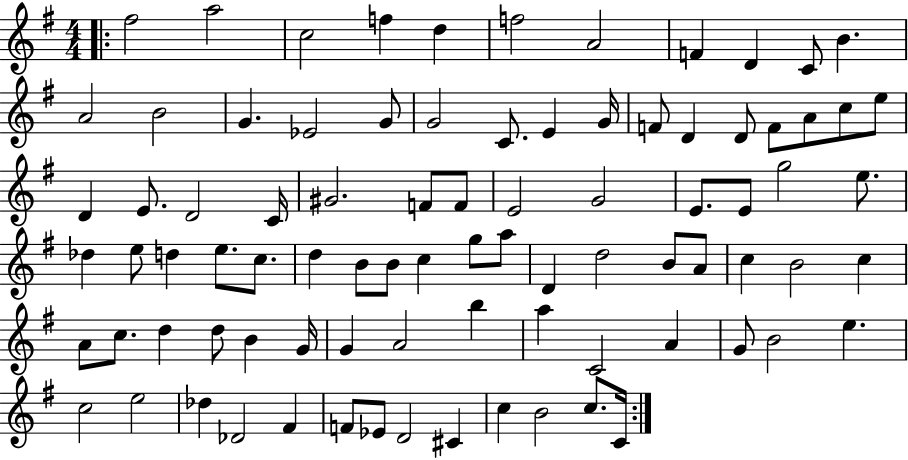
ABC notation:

X:1
T:
M:4/4
L:1/8
K:G
|: f4 a4 | c4 =f2 d2 | =f4 A4 | =F2 D2 C B3 |
A4 B4 | G3 _E4 G | G4 C3/2 E2 G/2 | =F D2 D =F A c e |
D2 E3/2 D4 C/2 | ^G6 =F =F | E4 G4 | E3/2 E g4 e3/2 |
_d2 e =d2 e3/2 c3/2 | d2 B B c2 g a | D2 d4 B A | c2 B4 c2 |
A c3/2 d2 d B2 G/2 | G2 A4 b2 | a2 C4 A2 | G B4 e3 |
c4 e4 | _d2 _D4 F2 | =F _E D4 ^C2 | c2 B4 c3/2 C/2 :|